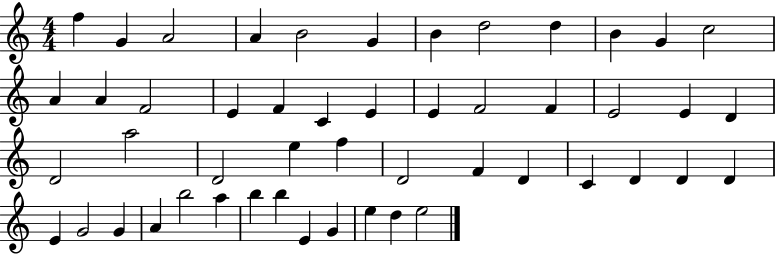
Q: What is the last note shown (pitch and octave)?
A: E5